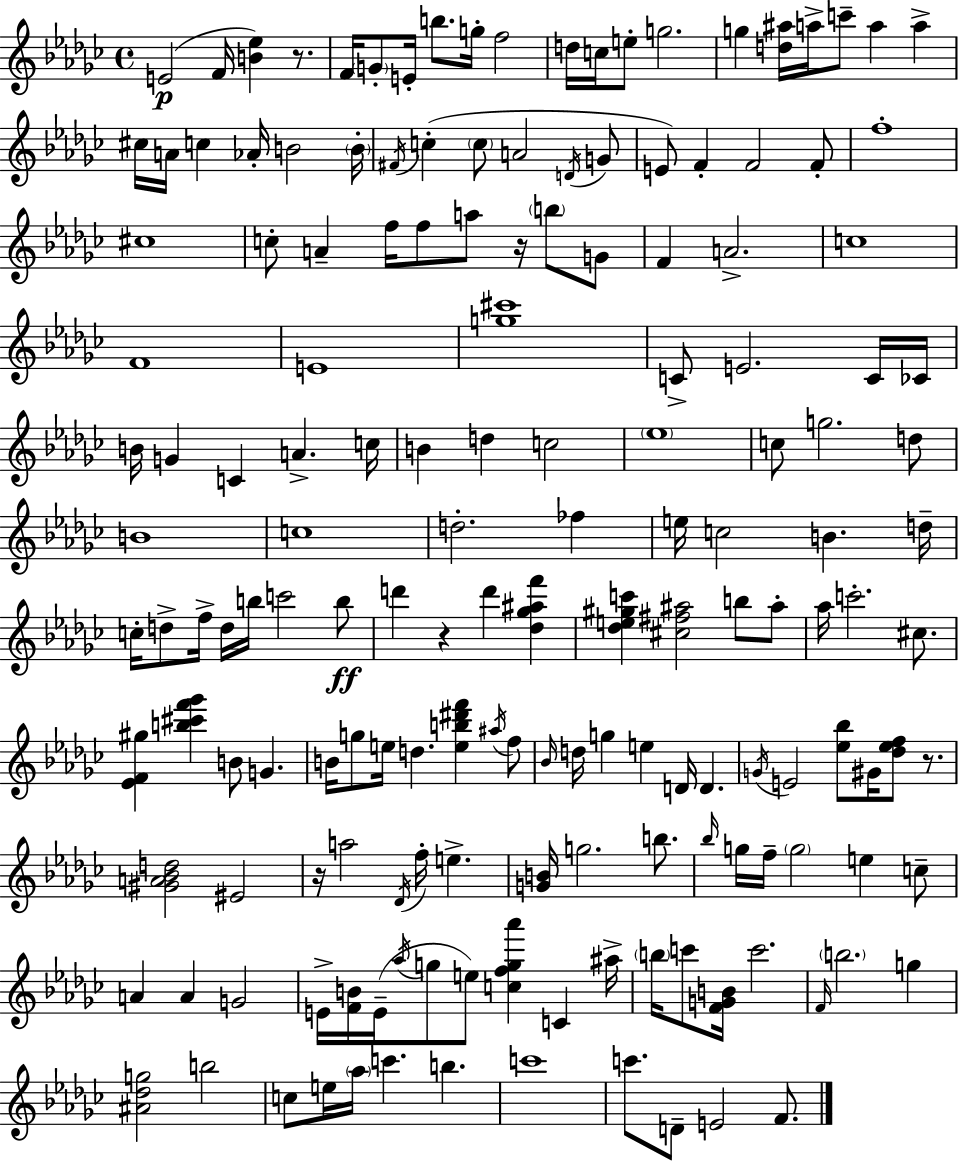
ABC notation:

X:1
T:
M:C
L:1/8
K:Ebm
(!p!=E4 F/2 [=B_e]2) z3/2 | F/2 .=G .=E/2 =b3/2 .=g/2 f4 | =d/2 =c/2 .=e =g6 | =g2 [=d^a]/2 !accent!=a/2 !tenuto!=c' =a2 !accent!=a2 |
^c/2 =A/2 =c2 ._A/2 =B4 .=B/2 | {/^F/2} (.=c2 =c =A4 {/=D/2} =G | =E) .F2 F4 .F | .f8 |
^c8 | .=c !tenuto!=A2 f/2 f =a z/2 =b =G | F2 !accent!=A6 | =c8 |
F8 | =E8 | [=g^c']8 | !accent!=C =E6 =C/2 _C/2 |
=B/2 =G2 =C2 !accent!=A3 =c/2 | =B2 =d2 =c4 | e8 | =c =g6 =d |
=B8 | =c8 | .=d6 _f2 | =e/2 =c4 =B3 !tenuto!=d/2 |
.=c/2 !accent!=d !accent!f/2 =d/2 =b/2 =c'4 !ff!=b | =d'2 z2 =d'2 [_dg^af']2 | [d=e^g=c']2 [^c^f^a]4 =b .^a | a/2 .=c'6 ^c3/2 |
[EF^g]2 [=b^c'f'_g']2 =B =G3 | =B/2 =g =e/2 =d3 [=e=b^d'f']2 {/^a/2} f | {B/2} =d/2 =g2 =e2 =D/2 =D3 | {/=G/2} =E4 [_eb] ^G/2 [d_ef] z3/2 |
[^G=AB=d]4 ^E4 | z/2 =a4 {/D/2} .f/2 !accent!=e3 | [=G=B]/2 =g6 =b3/2 | {b/2} =g/2 !tenuto!f/2 =g4 =e2 !tenuto!=c |
=A2 =A2 =G4 | !accent!=E/2 [F=B]/2 (!tenuto!=E/2 {/a/2} =g =e) [=cf=ga']2 =C2 !accent!^a/2 | =b/2 =c' [F=G=B]/2 =c'6 | {F/2} =b6 =g2 |
[^Ad=g]4 =b4 | =c =e/2 a/2 =c'3 =b3 | =c'8 | =c'3/2 !tenuto!=D =E4 F3/2 |]